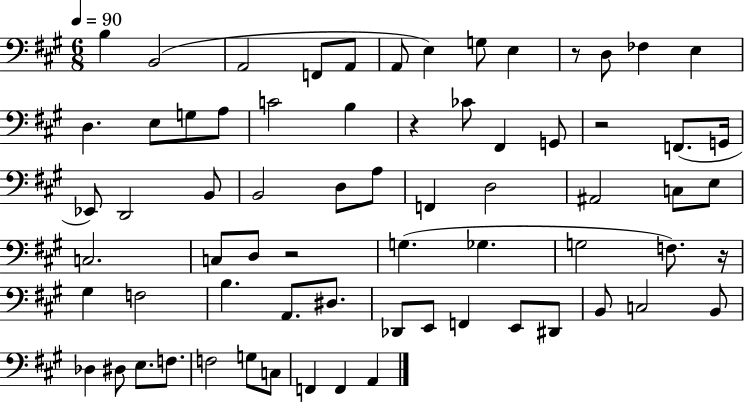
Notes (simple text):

B3/q B2/h A2/h F2/e A2/e A2/e E3/q G3/e E3/q R/e D3/e Fb3/q E3/q D3/q. E3/e G3/e A3/e C4/h B3/q R/q Cb4/e F#2/q G2/e R/h F2/e. G2/s Eb2/e D2/h B2/e B2/h D3/e A3/e F2/q D3/h A#2/h C3/e E3/e C3/h. C3/e D3/e R/h G3/q. Gb3/q. G3/h F3/e. R/s G#3/q F3/h B3/q. A2/e. D#3/e. Db2/e E2/e F2/q E2/e D#2/e B2/e C3/h B2/e Db3/q D#3/e E3/e. F3/e. F3/h G3/e C3/e F2/q F2/q A2/q